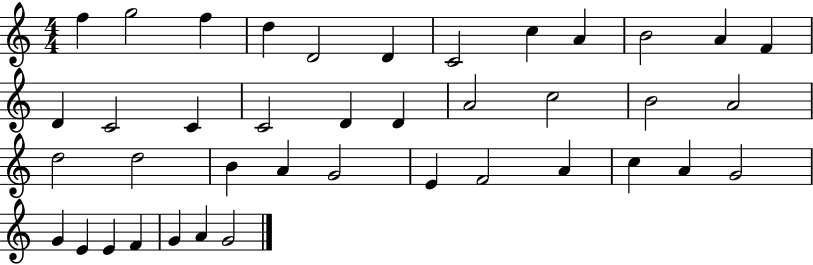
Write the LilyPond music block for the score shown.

{
  \clef treble
  \numericTimeSignature
  \time 4/4
  \key c \major
  f''4 g''2 f''4 | d''4 d'2 d'4 | c'2 c''4 a'4 | b'2 a'4 f'4 | \break d'4 c'2 c'4 | c'2 d'4 d'4 | a'2 c''2 | b'2 a'2 | \break d''2 d''2 | b'4 a'4 g'2 | e'4 f'2 a'4 | c''4 a'4 g'2 | \break g'4 e'4 e'4 f'4 | g'4 a'4 g'2 | \bar "|."
}